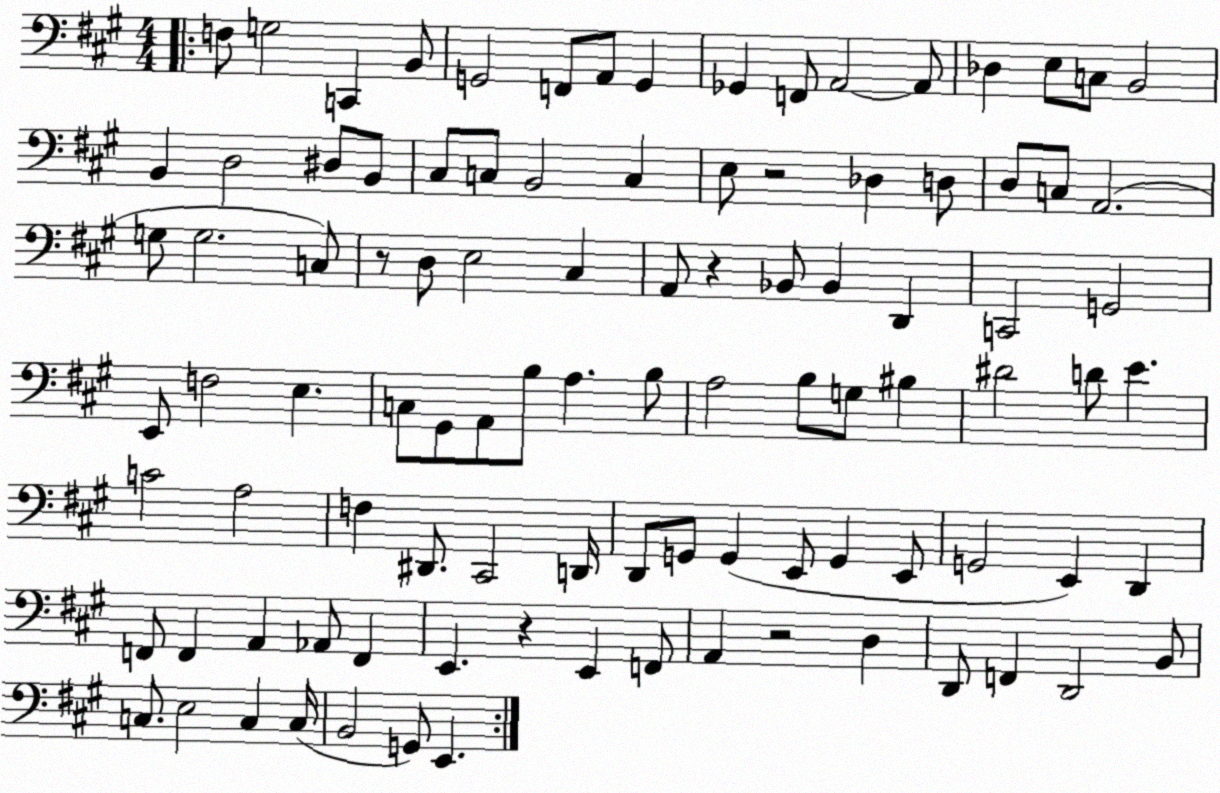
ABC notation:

X:1
T:
M:4/4
L:1/8
K:A clef=bass
|: =F, =G,4 =C,,2 B,, | =G,,4 =F,, A,, =G,,2 | _G,,2 =F,, A,,4- A,, | _D,2 E, =C, B,,4 |
B,,2 D,4 ^D, B,, | C, =C, B,,4 =C,2 | E, z4 _D,2 =D, | D, =C, (A,,6 |
=G, =G,6 =C,) | z D, E,4 C,2 | A,, z2 _B,, _B,,2 D,,2 | =C,,4 =G,,4 |
E,, =F,4 E,3 | =C, G,, A,, B, A,3 B, | A,4 B, =G, ^B,2 | ^D4 =D E3 |
=C4 A,4 | =F,2 ^D,,3/2 C,,4 =D,,/2 | D,, =G,, (=G,,2 E,, =G,,2 E,, | =G,,4 E,,2) D,,2 |
=F,, =F,,2 A,,2 _A,, =F,,2 | E,,3 z2 E,,2 =F,, | A,,2 z4 D,2 | D,, =F,,2 D,,4 B,, |
=C,3/2 E,4 =C,2 (=C,/2 | B,,4 =G,,) E,,3 :|